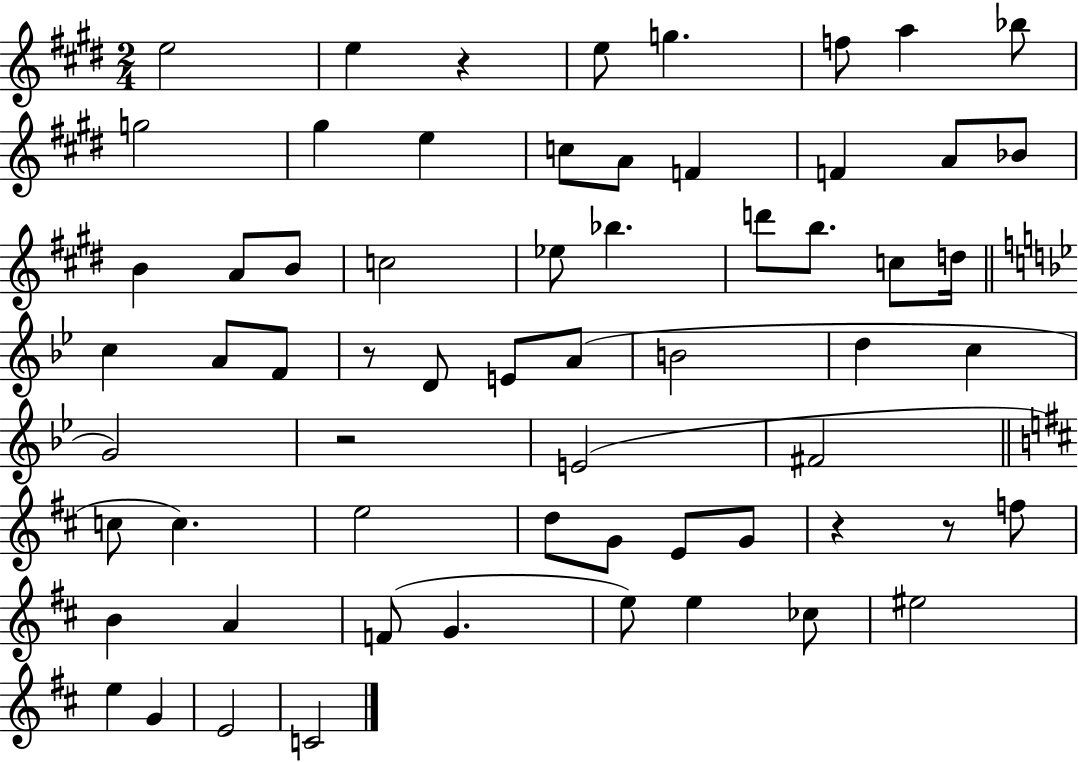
E5/h E5/q R/q E5/e G5/q. F5/e A5/q Bb5/e G5/h G#5/q E5/q C5/e A4/e F4/q F4/q A4/e Bb4/e B4/q A4/e B4/e C5/h Eb5/e Bb5/q. D6/e B5/e. C5/e D5/s C5/q A4/e F4/e R/e D4/e E4/e A4/e B4/h D5/q C5/q G4/h R/h E4/h F#4/h C5/e C5/q. E5/h D5/e G4/e E4/e G4/e R/q R/e F5/e B4/q A4/q F4/e G4/q. E5/e E5/q Cb5/e E#5/h E5/q G4/q E4/h C4/h